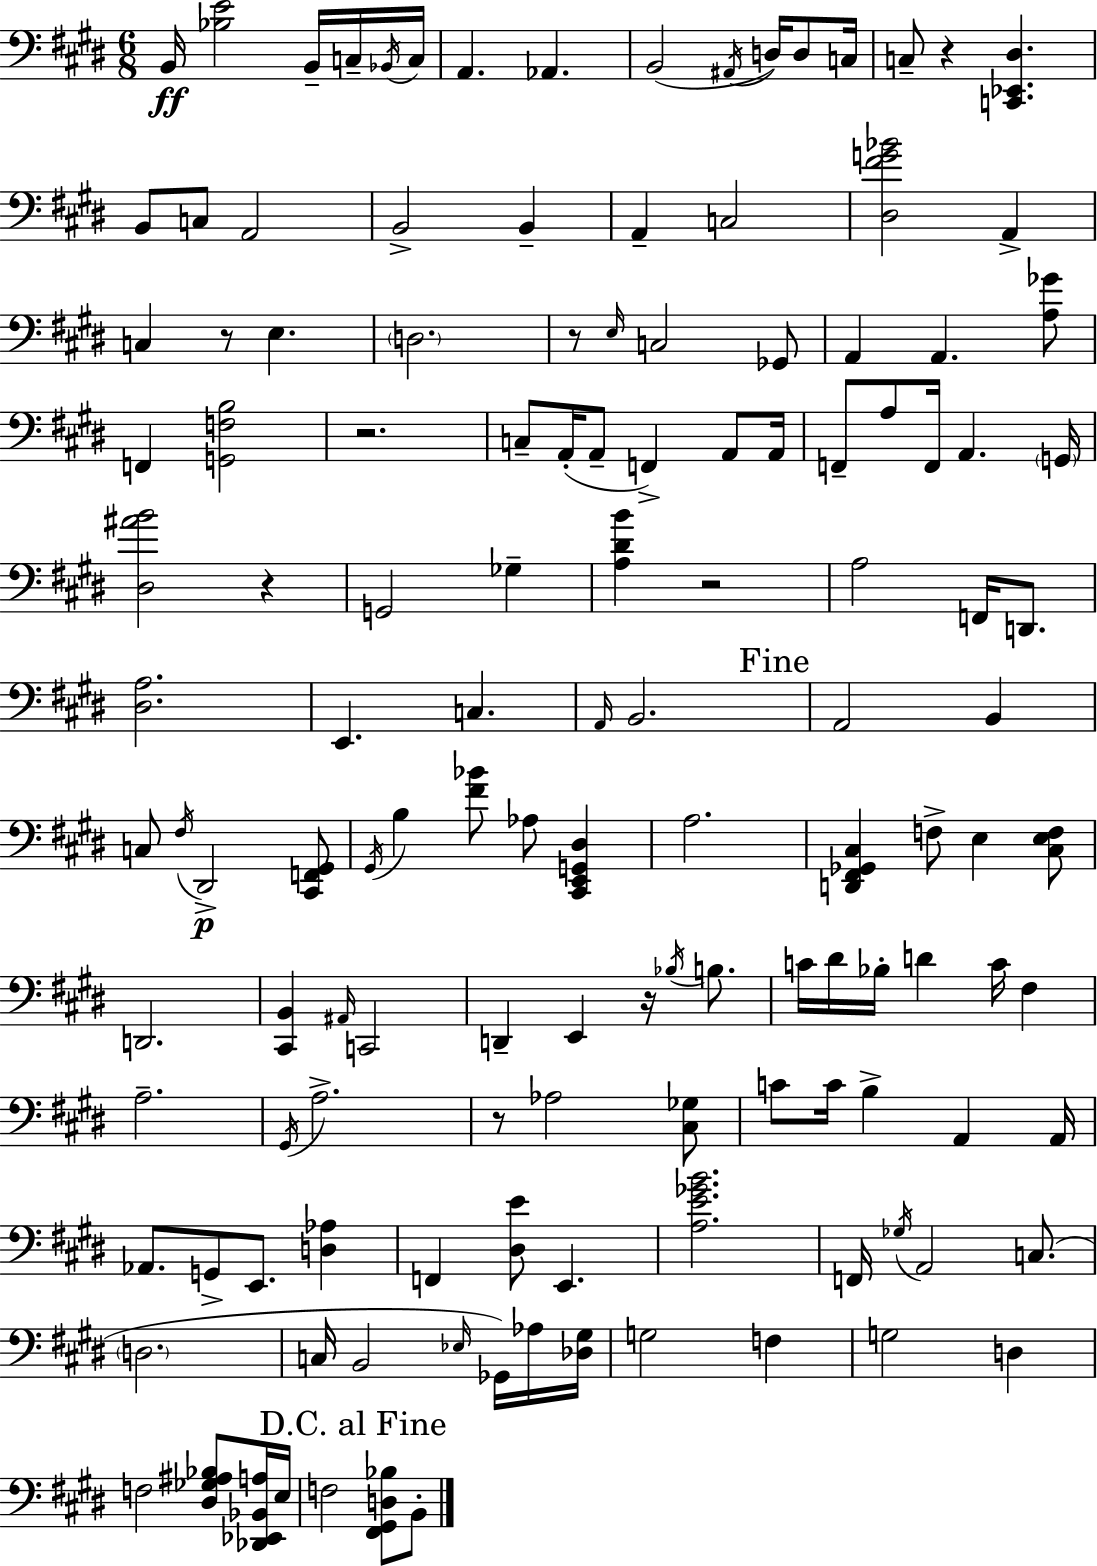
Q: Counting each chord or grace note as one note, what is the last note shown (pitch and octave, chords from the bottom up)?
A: B2